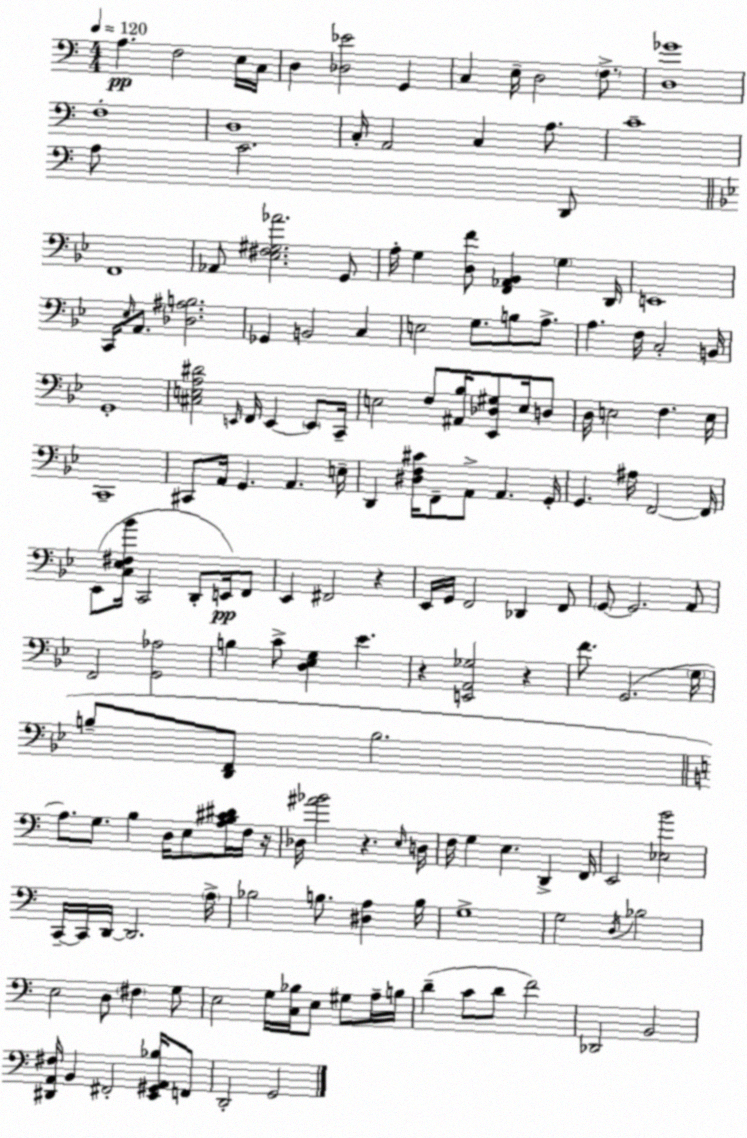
X:1
T:
M:4/4
L:1/8
Q:1/4=120
K:Am clef=bass
!pp!A,3 F,4 E,/2 C,/2 | D,2 [_D,_E]4 G,,2 | C,2 !tenuto!E,/2 D,4 !accent!F,3/2 | [D,_G]8 |
.F,8 | D,8 | .C,/2 A,,4 C,2 A,3/2 | !tenuto!C8 |
A, C6 D,, ||
K:Gm clef=bass
F,,8 | _A,, [E,^F,^G,_A]6 =G,, | .A,/2 G,2 [D,F] [F,,_A,,B,,]2 G,2 D,,/2 | =E,,8 |
C,,/2 {E,/2} A,,3/2 [_D,^A,=B,]6 | _G,,2 =B,,4 C,2 | =E,4 G,3/2 =B, !accent!A,3/2 | A,3 F,/2 .C,4 =B,,/2 |
.G,,8 | [^C,=E,A,^D]4 {=E,,/2} F,,/2 =E,,2- =E,, !tenuto!=C,,/2 | =E,4 F, [^A,,B,]/2 [_E,,_D,^G,] =E,/2 =D, | D,/2 =E,4 F,3 =E,/2 |
!tenuto!C,,8 | ^C,, A,,/2 G,,3 A,,3 !tenuto!=E,/2 | D,,2 [^D,F,^C]/2 !tenuto!F,, !accent!A,, A,,3 .G,,/2 | G,,3 ^A,/2 F,,4- F,,/2 |
(E,, [C,E,^F,B]/2 C,,4 .D,, !pp!=E,,/2) =F,, | E,,2 ^F,,4 z2 | E,,/2 G,,/2 F,,4 _D,,2 F,, | G,,- G,,6 A,, |
F,,4 [G,,_A,]4 | =B,2 !accent!C [D,E,G,]2 E3 | z2 [=E,,A,,_G,]4 z2 | F3/2 (G,,6 G,/2 |
!tenuto!=B, [D,,F,,] =B,6 ||
K:Am clef=bass
A,3/2) G,3/2 B,2 D,/2 E, [A,B,^C^D]/2 F,/2 z/2 | _D,/2 [^A_B]4 z3 {E,/2} =D,/2 | F,/2 G,2 E,3 !accent!D,,2 F,,/2 | E,,4 [_E,B]4 |
!tenuto!C,,/2- C,,/2 D,,/2- D,,6 !accent!A,/2 | _B,4 =B,3/2 [^D,A,]2 =B,/2 | !accent!G,8 | G,4 {/D,/2} _B,4 |
E,4 D, ^F,2 G, | E,4 G,/2 [C,_B,]/2 E, ^G, !tenuto!A,/2 =B,/2 | (!tenuto!D2 C D F4) | _D,,4 B,,4 |
[^D,,A,,^F,]/2 B,,2 .^F,,4 [E,,^G,,A,,_B,]/2 =F,, | .D,,4 G,,4 |]